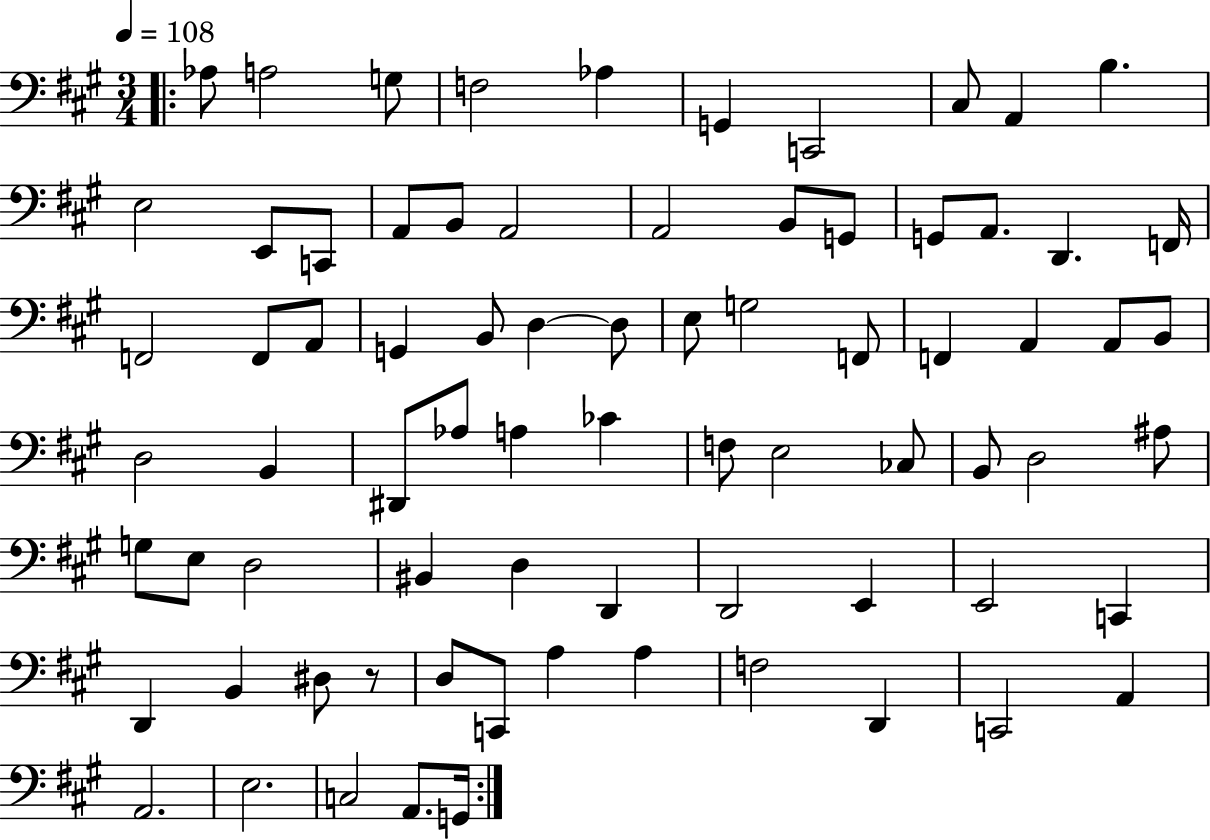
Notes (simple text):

Ab3/e A3/h G3/e F3/h Ab3/q G2/q C2/h C#3/e A2/q B3/q. E3/h E2/e C2/e A2/e B2/e A2/h A2/h B2/e G2/e G2/e A2/e. D2/q. F2/s F2/h F2/e A2/e G2/q B2/e D3/q D3/e E3/e G3/h F2/e F2/q A2/q A2/e B2/e D3/h B2/q D#2/e Ab3/e A3/q Cb4/q F3/e E3/h Cb3/e B2/e D3/h A#3/e G3/e E3/e D3/h B#2/q D3/q D2/q D2/h E2/q E2/h C2/q D2/q B2/q D#3/e R/e D3/e C2/e A3/q A3/q F3/h D2/q C2/h A2/q A2/h. E3/h. C3/h A2/e. G2/s